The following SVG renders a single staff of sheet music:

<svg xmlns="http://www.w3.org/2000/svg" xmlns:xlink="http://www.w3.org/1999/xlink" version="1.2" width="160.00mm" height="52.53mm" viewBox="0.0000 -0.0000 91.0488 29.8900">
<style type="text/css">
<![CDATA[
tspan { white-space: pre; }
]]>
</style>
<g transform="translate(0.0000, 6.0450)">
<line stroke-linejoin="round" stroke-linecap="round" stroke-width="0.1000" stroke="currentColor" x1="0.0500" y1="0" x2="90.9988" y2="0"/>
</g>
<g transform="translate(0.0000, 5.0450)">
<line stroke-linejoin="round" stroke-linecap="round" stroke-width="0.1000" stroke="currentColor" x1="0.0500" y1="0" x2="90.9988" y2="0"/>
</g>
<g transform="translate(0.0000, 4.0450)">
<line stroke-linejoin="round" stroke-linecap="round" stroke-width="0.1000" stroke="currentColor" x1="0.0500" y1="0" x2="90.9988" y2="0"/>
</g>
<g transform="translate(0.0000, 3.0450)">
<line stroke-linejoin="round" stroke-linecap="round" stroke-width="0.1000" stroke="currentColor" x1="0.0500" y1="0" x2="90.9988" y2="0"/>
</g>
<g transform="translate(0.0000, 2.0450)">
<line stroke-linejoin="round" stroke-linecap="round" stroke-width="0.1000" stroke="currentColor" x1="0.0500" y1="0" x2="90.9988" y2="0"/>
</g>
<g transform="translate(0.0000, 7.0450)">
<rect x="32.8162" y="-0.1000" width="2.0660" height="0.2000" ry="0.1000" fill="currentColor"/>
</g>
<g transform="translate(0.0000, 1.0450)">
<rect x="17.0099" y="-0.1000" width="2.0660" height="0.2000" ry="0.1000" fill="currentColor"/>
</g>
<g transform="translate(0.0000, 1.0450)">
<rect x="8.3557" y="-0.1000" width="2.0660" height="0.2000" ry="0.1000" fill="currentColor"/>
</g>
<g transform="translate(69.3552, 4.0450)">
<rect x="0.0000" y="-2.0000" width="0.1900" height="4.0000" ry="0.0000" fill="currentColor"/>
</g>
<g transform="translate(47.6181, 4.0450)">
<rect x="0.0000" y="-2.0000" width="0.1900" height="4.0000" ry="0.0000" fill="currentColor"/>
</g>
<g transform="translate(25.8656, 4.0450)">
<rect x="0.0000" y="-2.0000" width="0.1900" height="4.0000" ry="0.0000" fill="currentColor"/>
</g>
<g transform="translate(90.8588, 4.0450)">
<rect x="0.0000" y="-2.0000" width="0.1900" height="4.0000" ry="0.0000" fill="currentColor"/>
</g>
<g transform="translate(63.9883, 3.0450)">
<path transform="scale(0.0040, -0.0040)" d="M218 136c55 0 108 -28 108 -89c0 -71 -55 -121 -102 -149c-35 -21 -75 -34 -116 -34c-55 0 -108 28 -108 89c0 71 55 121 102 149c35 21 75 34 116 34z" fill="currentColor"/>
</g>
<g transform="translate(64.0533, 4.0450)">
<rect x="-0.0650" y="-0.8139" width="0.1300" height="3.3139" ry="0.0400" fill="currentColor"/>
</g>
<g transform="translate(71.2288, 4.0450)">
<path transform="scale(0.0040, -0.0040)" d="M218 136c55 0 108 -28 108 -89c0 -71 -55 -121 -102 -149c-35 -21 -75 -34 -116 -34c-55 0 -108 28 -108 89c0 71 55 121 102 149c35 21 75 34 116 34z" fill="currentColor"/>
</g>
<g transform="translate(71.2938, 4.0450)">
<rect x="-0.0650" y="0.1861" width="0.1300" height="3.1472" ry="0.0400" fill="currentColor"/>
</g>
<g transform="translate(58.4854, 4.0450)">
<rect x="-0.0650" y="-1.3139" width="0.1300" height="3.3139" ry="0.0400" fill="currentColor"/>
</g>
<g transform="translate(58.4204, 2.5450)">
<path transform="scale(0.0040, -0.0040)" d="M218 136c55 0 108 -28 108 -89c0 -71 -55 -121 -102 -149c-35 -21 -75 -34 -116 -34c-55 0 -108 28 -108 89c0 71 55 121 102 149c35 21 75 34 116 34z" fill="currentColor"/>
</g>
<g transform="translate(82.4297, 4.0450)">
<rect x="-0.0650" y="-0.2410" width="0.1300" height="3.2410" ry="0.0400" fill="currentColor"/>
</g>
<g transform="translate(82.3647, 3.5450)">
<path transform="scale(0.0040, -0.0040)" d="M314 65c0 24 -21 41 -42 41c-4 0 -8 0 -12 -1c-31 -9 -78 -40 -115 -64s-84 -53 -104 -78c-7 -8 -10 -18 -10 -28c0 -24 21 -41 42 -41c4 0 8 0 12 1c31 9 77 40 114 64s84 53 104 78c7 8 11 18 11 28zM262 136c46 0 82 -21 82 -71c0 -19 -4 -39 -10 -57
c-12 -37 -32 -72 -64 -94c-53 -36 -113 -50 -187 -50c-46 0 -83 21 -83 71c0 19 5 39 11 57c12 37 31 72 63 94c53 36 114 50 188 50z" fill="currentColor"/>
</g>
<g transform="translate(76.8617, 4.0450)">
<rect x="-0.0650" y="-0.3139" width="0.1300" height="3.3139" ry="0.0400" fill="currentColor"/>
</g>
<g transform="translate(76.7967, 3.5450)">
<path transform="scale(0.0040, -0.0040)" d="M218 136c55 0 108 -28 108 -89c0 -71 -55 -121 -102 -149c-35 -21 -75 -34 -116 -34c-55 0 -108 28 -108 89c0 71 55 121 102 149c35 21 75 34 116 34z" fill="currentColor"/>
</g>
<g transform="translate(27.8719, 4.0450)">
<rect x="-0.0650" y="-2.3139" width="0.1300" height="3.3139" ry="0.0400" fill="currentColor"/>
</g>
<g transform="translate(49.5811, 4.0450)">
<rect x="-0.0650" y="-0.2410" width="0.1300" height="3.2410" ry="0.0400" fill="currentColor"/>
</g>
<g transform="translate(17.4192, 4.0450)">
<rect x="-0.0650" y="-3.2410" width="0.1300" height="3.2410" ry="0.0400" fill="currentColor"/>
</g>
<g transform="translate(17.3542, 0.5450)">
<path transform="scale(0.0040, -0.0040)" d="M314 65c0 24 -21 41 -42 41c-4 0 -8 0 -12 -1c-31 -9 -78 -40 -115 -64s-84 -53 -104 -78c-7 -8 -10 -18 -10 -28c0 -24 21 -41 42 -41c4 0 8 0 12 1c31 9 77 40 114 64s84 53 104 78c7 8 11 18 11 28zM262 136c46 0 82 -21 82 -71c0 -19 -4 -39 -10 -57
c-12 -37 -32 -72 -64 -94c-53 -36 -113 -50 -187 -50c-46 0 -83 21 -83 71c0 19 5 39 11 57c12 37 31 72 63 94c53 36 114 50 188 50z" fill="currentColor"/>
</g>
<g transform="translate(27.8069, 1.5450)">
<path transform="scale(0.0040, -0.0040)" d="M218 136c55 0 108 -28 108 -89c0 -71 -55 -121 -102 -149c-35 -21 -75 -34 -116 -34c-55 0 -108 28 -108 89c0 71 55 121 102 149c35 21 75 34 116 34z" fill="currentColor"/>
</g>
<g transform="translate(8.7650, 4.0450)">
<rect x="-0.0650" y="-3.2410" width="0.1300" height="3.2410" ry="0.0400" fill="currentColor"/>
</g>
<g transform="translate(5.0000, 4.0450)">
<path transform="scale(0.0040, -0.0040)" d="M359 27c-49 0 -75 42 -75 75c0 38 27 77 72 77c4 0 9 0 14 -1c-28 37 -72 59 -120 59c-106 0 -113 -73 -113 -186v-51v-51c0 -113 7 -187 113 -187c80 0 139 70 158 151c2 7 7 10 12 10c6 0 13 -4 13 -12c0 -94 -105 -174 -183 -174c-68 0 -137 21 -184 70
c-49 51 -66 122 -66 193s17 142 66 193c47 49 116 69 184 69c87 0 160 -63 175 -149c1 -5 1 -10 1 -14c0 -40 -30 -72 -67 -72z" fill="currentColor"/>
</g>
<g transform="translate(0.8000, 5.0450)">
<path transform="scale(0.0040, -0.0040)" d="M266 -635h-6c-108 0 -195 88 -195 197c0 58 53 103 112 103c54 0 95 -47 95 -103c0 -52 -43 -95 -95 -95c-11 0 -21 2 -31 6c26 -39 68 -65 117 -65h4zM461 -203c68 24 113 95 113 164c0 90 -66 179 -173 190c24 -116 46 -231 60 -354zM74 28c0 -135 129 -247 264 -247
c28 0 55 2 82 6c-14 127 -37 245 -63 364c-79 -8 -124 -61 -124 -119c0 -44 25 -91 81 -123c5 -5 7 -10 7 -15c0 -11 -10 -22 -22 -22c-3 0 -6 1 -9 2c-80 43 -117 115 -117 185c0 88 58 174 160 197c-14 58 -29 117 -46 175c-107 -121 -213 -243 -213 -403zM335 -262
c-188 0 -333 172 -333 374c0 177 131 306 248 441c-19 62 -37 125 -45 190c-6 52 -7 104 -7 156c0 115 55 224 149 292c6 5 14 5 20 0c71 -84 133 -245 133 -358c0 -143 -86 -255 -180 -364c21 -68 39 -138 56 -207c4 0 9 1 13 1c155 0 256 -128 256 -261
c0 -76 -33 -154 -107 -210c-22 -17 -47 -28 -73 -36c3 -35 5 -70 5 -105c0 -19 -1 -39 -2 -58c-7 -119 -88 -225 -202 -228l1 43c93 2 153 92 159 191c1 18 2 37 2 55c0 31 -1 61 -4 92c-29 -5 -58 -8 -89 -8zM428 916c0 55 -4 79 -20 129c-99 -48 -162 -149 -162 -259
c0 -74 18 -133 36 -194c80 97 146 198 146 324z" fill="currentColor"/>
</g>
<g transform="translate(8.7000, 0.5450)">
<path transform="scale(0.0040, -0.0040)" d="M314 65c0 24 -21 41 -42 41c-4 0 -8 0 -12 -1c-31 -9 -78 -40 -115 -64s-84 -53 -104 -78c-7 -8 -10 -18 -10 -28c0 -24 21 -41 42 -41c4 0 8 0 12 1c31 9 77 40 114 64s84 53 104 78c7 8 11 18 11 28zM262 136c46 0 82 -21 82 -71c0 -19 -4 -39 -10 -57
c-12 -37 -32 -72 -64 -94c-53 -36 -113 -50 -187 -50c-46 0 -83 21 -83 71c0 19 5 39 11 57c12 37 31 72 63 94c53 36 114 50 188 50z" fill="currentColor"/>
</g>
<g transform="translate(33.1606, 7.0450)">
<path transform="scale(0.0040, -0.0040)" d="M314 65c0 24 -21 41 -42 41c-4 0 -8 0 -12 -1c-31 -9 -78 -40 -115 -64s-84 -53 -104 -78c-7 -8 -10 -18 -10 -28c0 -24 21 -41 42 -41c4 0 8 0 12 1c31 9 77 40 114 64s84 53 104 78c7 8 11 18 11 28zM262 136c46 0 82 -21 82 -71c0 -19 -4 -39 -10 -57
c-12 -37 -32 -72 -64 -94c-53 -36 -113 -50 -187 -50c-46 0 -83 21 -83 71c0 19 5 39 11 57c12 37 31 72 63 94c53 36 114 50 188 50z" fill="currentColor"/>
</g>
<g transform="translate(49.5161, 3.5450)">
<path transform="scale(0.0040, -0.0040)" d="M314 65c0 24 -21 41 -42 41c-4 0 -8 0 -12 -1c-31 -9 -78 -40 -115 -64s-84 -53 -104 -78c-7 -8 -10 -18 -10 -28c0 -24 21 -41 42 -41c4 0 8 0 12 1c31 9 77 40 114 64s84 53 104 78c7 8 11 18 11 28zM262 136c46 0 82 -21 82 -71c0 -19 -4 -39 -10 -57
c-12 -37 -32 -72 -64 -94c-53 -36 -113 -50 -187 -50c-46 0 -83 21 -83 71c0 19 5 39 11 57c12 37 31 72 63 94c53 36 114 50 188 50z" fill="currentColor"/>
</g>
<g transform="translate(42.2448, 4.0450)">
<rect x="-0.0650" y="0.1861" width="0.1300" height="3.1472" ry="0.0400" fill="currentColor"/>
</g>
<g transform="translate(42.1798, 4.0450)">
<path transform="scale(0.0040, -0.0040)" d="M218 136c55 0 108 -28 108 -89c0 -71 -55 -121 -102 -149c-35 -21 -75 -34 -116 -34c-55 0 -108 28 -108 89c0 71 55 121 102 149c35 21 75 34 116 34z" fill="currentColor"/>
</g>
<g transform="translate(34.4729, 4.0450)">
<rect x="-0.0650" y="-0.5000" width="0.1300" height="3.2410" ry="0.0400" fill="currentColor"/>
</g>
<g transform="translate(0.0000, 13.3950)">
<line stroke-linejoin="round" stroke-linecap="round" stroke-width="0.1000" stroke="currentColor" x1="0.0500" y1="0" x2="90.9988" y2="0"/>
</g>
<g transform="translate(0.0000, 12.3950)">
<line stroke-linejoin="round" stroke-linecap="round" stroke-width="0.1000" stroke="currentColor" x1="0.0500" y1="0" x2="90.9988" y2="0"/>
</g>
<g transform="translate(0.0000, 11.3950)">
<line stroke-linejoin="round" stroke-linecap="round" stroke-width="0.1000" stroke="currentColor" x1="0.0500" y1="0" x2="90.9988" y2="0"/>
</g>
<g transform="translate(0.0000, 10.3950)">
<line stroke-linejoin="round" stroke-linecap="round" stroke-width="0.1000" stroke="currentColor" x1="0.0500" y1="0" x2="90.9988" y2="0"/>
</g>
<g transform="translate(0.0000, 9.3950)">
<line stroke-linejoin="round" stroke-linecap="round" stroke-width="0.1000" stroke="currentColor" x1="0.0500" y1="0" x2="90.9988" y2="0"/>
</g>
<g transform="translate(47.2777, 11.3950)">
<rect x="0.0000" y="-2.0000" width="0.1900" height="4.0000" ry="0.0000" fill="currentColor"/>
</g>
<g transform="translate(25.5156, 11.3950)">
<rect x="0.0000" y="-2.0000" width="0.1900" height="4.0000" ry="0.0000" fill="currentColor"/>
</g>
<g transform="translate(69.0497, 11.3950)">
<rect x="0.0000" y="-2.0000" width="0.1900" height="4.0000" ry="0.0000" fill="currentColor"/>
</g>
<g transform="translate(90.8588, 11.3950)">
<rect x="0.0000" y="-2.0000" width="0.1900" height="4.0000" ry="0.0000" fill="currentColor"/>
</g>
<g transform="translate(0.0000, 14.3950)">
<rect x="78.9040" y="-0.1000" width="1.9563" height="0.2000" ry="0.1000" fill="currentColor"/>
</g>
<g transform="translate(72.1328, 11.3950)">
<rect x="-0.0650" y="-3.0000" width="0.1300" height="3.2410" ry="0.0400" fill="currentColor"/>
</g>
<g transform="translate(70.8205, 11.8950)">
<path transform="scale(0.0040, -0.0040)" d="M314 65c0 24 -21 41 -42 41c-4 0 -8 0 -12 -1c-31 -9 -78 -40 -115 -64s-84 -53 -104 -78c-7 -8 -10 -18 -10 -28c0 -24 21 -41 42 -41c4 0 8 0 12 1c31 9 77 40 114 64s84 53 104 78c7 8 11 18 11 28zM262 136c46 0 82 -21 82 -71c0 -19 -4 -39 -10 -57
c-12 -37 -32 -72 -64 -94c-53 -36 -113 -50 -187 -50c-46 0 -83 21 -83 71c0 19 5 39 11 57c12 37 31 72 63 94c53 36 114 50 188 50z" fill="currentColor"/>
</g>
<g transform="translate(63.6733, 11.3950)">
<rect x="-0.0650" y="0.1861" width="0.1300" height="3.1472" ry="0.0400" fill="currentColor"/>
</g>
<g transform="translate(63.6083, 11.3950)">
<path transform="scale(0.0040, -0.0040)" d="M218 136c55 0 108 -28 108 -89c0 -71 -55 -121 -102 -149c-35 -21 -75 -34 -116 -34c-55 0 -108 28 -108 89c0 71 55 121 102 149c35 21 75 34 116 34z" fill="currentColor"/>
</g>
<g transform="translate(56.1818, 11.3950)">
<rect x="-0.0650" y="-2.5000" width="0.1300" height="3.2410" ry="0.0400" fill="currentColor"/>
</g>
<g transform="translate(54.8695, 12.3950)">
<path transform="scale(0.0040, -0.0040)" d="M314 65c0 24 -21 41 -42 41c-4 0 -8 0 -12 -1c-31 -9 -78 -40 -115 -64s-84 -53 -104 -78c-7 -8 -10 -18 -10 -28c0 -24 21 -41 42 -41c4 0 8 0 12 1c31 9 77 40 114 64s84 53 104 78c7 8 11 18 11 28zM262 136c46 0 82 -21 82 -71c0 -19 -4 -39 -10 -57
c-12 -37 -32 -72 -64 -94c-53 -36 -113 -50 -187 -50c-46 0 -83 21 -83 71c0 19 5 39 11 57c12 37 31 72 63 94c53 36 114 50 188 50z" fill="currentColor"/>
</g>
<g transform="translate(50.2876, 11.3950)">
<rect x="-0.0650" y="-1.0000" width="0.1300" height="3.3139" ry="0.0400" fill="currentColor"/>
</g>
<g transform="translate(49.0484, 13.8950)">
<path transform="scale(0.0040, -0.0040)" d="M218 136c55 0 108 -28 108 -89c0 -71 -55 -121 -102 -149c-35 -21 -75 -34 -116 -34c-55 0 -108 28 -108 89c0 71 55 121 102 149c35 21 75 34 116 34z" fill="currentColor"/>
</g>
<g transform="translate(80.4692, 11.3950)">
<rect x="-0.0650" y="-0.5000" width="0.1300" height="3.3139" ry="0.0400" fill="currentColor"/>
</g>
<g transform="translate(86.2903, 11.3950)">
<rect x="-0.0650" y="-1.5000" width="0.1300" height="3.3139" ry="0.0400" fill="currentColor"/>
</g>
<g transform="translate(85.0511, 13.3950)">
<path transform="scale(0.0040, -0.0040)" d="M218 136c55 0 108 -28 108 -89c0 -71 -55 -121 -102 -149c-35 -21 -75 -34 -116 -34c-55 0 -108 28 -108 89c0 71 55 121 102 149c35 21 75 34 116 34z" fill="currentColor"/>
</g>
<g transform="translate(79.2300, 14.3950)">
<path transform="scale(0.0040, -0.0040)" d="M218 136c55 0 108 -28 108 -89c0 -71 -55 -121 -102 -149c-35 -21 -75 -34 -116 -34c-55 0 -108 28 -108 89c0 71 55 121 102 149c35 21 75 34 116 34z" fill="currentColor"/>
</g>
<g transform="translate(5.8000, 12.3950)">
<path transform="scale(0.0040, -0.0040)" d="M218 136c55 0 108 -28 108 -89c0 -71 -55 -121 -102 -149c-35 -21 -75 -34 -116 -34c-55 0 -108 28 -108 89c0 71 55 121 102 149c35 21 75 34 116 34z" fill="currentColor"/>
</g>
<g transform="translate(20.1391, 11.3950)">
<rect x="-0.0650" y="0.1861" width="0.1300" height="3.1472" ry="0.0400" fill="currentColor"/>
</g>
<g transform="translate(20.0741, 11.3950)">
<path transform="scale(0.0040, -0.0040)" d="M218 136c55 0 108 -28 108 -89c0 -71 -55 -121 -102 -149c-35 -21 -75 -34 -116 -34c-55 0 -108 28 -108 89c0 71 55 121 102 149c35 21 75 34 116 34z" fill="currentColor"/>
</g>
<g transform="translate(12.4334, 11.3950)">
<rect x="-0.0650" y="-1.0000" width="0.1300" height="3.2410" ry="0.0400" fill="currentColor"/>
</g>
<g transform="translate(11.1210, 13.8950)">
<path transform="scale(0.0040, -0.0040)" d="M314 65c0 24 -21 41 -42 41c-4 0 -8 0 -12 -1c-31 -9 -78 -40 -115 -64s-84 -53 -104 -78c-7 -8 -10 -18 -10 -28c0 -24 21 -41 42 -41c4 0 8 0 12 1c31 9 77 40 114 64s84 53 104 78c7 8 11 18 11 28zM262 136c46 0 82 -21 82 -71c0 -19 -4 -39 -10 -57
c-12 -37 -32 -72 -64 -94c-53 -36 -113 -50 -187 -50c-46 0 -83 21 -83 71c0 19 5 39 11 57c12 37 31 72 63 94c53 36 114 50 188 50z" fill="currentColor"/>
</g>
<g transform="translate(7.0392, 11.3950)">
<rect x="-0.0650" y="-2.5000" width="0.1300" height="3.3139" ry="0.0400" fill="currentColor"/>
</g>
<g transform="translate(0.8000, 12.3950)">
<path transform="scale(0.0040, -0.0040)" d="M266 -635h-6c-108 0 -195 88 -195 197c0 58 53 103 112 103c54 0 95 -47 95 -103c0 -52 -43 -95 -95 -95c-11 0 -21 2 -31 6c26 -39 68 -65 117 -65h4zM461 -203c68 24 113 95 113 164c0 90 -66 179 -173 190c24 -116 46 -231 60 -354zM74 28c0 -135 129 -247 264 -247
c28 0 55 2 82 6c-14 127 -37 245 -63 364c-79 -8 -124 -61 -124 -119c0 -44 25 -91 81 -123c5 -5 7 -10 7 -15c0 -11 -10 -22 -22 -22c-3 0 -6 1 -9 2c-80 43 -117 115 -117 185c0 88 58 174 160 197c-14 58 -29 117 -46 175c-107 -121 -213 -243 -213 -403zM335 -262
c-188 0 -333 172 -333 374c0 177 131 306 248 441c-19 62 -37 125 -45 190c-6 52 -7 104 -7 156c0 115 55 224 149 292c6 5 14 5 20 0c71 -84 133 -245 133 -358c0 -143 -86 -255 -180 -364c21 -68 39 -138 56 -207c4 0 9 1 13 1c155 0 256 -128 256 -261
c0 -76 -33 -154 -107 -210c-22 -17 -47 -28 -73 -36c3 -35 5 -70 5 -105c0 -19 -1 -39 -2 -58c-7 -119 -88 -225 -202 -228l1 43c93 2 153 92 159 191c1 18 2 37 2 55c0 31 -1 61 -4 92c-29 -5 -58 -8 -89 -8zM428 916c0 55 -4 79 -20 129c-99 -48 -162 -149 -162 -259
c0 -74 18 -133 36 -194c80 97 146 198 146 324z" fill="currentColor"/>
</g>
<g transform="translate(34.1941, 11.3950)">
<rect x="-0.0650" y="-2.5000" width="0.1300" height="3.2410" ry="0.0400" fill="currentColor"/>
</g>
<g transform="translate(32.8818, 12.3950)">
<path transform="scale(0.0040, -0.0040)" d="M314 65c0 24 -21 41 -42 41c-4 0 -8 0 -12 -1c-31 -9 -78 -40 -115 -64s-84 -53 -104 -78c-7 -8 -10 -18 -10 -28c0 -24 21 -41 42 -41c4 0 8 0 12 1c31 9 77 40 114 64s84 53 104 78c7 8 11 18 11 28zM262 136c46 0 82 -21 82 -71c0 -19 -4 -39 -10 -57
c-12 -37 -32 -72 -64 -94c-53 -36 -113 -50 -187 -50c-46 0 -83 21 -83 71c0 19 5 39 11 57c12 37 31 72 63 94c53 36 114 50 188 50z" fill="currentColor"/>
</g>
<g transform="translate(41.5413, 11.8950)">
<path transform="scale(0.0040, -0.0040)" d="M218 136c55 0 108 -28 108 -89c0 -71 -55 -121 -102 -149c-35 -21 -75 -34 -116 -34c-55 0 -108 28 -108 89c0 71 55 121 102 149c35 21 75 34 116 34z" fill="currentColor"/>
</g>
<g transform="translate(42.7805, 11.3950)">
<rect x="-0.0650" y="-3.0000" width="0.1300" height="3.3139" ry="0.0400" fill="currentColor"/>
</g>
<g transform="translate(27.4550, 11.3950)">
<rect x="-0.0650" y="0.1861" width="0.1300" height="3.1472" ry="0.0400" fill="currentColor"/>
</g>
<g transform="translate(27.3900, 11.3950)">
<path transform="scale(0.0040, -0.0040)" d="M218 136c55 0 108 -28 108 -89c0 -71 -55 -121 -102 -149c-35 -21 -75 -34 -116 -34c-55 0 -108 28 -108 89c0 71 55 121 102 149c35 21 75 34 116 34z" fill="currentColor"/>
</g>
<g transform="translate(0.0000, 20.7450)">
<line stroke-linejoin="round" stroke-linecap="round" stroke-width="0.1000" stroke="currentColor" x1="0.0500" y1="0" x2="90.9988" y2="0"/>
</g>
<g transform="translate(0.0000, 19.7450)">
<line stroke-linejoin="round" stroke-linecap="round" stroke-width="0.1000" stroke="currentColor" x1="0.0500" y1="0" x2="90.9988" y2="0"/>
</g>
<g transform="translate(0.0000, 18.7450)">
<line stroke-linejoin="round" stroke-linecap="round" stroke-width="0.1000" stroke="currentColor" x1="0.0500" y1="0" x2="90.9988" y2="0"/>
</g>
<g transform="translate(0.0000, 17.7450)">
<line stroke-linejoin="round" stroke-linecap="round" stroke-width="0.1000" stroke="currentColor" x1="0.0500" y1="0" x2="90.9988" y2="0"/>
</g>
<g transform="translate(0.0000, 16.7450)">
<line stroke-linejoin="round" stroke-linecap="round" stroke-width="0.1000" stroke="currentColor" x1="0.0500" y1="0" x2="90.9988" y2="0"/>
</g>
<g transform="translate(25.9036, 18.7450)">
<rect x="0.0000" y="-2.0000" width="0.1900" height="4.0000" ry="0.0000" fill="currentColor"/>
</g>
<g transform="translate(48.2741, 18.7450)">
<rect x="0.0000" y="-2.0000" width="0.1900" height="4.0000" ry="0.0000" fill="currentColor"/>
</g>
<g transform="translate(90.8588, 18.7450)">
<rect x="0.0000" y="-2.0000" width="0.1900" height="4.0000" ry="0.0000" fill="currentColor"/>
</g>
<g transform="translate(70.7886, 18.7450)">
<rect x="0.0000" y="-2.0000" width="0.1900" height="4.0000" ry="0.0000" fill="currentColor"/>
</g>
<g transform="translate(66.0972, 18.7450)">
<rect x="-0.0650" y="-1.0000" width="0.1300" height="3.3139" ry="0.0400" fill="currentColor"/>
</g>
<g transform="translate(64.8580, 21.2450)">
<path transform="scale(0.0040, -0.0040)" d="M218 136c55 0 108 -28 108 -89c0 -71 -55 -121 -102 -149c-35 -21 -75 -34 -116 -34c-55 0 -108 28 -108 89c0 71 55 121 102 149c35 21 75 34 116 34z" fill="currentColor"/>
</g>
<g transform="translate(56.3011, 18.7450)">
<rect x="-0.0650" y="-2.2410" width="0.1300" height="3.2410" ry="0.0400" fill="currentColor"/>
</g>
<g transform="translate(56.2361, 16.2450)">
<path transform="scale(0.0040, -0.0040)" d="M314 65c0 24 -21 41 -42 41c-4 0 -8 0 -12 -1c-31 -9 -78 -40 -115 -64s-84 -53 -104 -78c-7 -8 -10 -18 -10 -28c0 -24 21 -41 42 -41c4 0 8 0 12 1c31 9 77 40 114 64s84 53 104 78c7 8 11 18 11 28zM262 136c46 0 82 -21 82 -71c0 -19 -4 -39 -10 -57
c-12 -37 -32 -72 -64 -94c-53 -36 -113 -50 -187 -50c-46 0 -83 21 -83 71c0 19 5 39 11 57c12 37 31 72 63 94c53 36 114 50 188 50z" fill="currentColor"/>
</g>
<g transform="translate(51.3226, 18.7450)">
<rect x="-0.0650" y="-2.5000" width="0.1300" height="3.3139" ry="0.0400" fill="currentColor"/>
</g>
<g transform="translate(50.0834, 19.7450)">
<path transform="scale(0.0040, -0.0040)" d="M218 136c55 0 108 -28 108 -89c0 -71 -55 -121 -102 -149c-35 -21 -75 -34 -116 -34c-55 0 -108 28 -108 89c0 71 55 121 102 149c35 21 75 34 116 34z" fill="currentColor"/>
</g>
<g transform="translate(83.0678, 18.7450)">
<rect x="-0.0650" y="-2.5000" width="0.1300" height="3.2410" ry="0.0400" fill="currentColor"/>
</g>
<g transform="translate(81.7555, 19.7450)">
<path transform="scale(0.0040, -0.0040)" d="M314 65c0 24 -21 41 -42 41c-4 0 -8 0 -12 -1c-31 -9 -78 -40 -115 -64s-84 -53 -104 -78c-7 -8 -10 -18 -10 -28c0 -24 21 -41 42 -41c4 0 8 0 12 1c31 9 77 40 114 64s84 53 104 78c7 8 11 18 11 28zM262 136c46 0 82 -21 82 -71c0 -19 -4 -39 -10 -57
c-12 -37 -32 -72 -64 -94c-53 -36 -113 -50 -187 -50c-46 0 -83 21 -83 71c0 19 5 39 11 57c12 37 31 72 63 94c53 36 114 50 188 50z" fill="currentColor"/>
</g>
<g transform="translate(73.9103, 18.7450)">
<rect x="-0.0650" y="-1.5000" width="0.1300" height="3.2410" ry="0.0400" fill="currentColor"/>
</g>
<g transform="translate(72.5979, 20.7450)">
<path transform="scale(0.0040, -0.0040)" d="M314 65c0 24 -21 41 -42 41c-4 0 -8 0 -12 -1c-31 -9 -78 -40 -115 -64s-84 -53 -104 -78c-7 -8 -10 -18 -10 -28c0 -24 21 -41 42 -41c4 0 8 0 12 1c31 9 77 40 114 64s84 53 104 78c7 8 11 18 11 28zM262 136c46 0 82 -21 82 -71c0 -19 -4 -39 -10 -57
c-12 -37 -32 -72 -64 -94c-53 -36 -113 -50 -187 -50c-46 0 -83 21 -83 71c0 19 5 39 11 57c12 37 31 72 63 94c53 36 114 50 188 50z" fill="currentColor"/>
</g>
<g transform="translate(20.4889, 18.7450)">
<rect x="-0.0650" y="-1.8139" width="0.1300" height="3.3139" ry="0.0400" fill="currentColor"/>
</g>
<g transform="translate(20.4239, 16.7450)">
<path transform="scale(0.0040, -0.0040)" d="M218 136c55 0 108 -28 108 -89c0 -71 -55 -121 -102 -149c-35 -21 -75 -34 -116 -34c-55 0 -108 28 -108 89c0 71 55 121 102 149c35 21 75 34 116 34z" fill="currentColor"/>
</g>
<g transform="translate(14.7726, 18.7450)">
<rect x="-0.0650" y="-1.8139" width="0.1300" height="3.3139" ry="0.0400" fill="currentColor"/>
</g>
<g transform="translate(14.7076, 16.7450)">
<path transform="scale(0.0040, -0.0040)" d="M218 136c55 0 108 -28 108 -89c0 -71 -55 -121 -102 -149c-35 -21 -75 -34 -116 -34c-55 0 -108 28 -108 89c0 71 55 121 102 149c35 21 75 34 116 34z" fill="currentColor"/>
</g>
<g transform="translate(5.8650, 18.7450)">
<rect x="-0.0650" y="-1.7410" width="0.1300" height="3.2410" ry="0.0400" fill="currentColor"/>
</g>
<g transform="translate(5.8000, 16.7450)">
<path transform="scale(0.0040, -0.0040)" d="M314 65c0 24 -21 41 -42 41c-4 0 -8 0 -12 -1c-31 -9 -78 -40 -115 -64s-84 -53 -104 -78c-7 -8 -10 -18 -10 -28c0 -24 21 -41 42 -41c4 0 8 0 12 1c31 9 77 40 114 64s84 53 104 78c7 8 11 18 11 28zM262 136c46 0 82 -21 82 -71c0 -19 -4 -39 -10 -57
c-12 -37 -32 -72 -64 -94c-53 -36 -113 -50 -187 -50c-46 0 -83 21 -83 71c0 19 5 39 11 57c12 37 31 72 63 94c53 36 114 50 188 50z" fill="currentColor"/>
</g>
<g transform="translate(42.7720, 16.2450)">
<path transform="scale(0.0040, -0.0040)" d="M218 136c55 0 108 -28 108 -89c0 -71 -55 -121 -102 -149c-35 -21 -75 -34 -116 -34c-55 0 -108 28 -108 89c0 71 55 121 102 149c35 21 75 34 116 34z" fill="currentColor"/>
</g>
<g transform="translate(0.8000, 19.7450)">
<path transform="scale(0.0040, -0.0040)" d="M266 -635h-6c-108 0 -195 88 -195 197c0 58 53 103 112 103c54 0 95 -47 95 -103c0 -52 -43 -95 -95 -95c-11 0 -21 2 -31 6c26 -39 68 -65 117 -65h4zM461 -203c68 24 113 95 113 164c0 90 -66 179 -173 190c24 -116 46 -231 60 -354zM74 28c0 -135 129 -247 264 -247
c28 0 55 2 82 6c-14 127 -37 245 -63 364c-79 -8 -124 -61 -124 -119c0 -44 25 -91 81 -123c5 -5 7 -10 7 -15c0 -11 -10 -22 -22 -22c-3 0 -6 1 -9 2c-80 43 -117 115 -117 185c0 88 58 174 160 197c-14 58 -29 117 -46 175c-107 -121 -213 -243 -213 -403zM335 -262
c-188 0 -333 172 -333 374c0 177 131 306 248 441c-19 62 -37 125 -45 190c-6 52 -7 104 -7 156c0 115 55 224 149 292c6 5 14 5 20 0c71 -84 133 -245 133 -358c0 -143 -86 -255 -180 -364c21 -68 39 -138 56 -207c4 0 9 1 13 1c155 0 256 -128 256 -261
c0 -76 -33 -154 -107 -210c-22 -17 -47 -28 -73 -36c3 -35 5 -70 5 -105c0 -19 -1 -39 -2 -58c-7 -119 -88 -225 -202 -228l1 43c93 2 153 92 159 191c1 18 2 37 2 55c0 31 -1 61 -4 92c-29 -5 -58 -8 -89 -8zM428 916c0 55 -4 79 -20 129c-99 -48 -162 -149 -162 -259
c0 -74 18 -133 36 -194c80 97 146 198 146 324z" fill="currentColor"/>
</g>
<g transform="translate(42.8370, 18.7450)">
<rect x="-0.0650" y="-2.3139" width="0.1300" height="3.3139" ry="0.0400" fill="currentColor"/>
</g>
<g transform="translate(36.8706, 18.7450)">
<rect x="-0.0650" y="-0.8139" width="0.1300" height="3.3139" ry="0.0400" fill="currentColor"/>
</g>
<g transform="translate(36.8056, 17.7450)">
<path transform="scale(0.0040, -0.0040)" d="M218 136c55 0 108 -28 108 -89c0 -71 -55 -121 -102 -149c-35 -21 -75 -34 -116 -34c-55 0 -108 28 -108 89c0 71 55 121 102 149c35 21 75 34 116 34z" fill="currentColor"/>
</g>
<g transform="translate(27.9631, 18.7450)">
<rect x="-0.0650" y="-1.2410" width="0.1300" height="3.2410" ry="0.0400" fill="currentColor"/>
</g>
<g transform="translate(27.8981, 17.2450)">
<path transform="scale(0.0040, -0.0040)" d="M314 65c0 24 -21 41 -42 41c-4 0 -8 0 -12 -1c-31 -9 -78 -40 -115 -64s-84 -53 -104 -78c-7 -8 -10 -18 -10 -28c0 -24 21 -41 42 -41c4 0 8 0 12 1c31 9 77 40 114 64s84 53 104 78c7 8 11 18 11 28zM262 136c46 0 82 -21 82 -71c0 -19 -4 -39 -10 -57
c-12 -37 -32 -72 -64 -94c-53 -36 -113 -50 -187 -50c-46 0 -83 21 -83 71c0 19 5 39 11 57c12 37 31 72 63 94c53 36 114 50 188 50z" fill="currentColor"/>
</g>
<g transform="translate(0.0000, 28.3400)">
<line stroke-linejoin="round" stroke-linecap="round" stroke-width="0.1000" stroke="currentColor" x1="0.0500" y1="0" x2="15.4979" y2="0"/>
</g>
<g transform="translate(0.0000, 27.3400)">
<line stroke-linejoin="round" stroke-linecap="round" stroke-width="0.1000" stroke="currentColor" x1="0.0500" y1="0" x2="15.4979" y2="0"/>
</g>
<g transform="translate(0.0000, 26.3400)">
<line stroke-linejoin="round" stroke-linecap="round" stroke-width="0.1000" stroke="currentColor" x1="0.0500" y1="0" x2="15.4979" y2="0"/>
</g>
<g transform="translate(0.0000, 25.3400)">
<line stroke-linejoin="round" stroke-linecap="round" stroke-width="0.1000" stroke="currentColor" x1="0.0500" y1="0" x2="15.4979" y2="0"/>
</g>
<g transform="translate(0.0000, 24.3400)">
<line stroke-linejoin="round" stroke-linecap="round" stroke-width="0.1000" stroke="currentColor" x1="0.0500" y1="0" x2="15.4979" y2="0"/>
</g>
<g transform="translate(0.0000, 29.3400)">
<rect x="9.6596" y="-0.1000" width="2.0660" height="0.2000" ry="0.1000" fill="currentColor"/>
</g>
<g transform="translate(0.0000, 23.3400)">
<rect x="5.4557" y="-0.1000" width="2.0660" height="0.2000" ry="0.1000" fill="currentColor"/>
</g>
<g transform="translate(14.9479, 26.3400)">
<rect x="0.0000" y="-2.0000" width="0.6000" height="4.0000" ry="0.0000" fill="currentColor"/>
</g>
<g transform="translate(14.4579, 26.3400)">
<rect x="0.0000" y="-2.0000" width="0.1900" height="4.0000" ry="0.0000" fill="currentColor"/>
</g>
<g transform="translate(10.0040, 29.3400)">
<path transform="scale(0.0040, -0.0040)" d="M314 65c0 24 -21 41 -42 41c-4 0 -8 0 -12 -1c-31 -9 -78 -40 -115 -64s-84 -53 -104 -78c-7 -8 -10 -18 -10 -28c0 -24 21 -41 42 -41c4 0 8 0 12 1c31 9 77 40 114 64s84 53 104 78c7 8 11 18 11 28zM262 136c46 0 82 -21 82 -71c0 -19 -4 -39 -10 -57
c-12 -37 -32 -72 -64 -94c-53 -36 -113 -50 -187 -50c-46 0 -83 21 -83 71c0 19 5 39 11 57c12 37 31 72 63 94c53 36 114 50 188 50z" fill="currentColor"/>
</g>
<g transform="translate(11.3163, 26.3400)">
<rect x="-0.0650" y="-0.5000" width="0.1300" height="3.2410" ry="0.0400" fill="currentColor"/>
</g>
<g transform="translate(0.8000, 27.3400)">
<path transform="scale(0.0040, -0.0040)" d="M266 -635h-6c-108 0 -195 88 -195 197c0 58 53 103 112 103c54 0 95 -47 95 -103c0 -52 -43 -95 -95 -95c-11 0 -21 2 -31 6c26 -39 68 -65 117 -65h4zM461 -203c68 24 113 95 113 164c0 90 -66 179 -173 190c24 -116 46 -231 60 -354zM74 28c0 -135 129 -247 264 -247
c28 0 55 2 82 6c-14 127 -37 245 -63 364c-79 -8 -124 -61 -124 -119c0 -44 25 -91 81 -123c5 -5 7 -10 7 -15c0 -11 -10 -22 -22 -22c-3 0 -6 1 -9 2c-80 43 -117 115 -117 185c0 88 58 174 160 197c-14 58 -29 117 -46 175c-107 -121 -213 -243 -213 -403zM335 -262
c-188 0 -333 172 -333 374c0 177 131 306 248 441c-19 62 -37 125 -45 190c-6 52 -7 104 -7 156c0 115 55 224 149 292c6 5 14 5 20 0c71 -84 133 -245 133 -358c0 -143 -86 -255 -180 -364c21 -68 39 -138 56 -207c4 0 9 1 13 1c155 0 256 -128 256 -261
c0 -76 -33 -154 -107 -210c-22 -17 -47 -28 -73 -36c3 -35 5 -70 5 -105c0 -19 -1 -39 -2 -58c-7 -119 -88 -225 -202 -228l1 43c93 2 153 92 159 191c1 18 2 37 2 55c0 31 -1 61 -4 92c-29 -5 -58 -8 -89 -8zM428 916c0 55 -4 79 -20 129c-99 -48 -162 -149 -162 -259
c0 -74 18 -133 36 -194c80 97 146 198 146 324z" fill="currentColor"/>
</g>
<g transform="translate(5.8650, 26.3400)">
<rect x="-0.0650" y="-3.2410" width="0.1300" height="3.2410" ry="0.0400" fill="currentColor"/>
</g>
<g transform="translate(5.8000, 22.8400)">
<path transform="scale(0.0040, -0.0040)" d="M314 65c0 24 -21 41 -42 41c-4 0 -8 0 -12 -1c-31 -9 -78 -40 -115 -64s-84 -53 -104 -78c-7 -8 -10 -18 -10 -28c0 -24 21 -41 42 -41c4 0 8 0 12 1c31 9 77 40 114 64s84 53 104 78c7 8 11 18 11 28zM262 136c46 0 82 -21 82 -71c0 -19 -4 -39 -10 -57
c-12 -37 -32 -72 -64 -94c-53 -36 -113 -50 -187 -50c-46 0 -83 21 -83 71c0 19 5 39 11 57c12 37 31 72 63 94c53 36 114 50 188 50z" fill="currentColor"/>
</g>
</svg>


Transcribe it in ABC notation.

X:1
T:
M:C
L:1/8
K:C
b4 b4 | g2 C4 B2 | c4 e2 d2 | B2 c2 c4 |
G2 D4 B2 | B2 G4 A2 | D2 G4 B2 | A4 C2 E2 |
f4 f2 f2 | e4 d2 g2 | G2 g4 D2 | E4 G4 |
b4 C4 |]